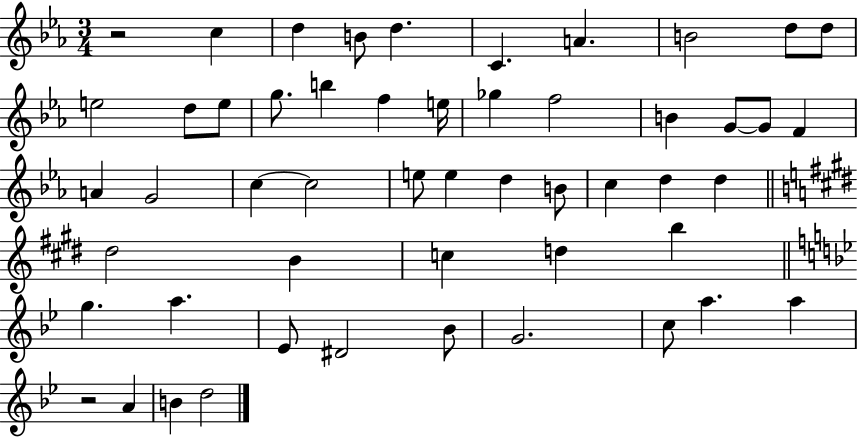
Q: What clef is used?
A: treble